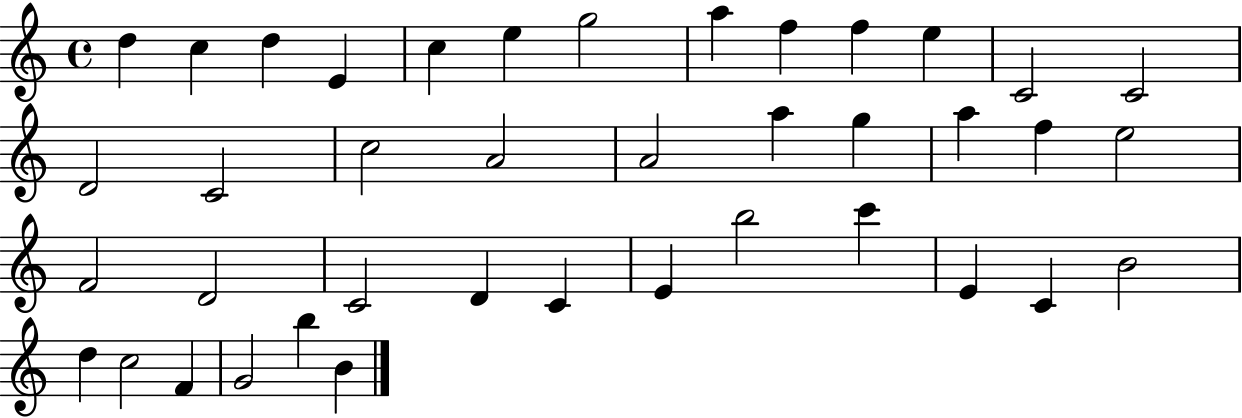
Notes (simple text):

D5/q C5/q D5/q E4/q C5/q E5/q G5/h A5/q F5/q F5/q E5/q C4/h C4/h D4/h C4/h C5/h A4/h A4/h A5/q G5/q A5/q F5/q E5/h F4/h D4/h C4/h D4/q C4/q E4/q B5/h C6/q E4/q C4/q B4/h D5/q C5/h F4/q G4/h B5/q B4/q